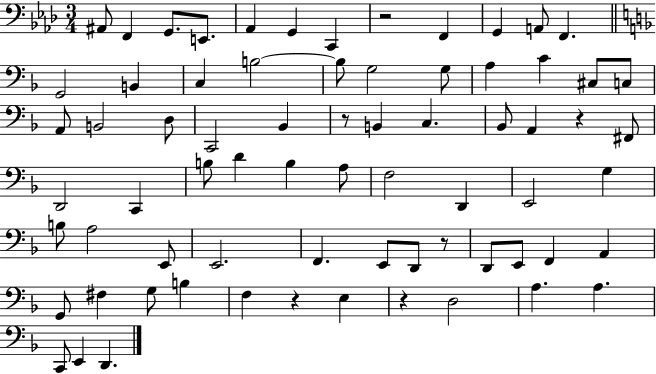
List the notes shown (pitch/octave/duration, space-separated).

A#2/e F2/q G2/e. E2/e. Ab2/q G2/q C2/q R/h F2/q G2/q A2/e F2/q. G2/h B2/q C3/q B3/h B3/e G3/h G3/e A3/q C4/q C#3/e C3/e A2/e B2/h D3/e C2/h Bb2/q R/e B2/q C3/q. Bb2/e A2/q R/q F#2/e D2/h C2/q B3/e D4/q B3/q A3/e F3/h D2/q E2/h G3/q B3/e A3/h E2/e E2/h. F2/q. E2/e D2/e R/e D2/e E2/e F2/q A2/q G2/e F#3/q G3/e B3/q F3/q R/q E3/q R/q D3/h A3/q. A3/q. C2/e E2/q D2/q.